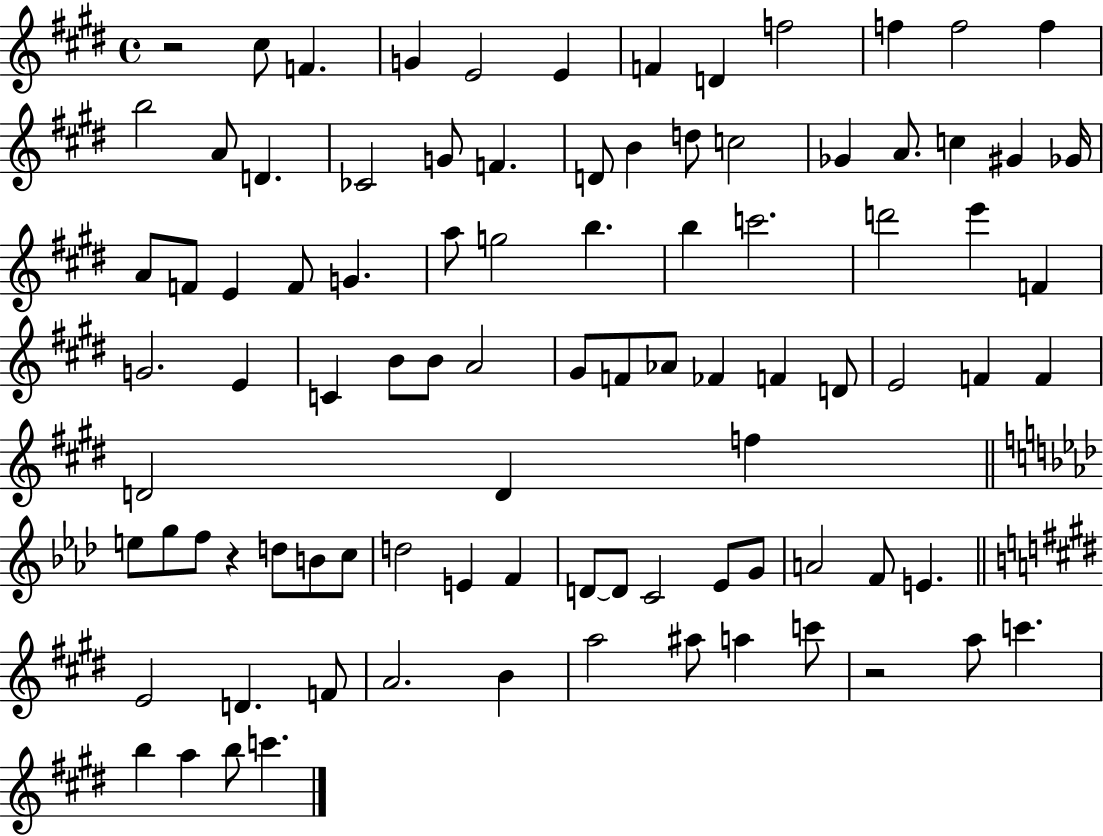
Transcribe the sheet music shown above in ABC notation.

X:1
T:
M:C
L:1/8
K:E
z4 c =F3 | =G2 E4 E2 | =F2 =D2 =f4 | =f2 =f4 =f2 |
b4 A =D3 | _C4 =G =F3 | =D B2 =d =c4 | _G2 A3/2 =c2 ^G2 _G/2 |
A =F E2 =F =G3 | a =g4 b3 | b2 =c'6 | =d'4 e'2 =F2 |
=G6 E2 | =C2 B B A4 | G =F _A _F2 =F2 =D | E4 =F2 =F2 |
=D4 =D2 =f2 ||
K:Ab
=e g f z2 =d =B c | =d4 =E2 F2 | =D- =D C4 E G | =A4 F =E3 ||
K:E
E4 =D3 =F | A6 B2 | a4 ^a =a2 =c' | z4 a =c'3 |
b2 a2 b =c'3 |]